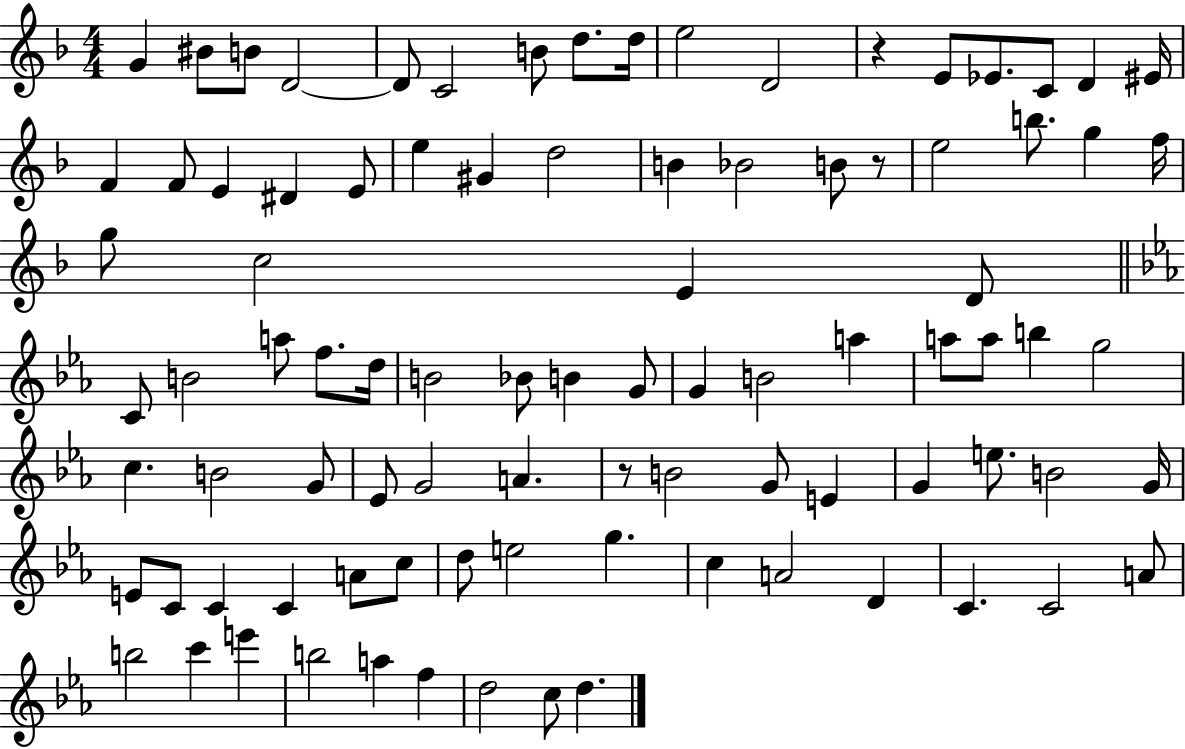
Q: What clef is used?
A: treble